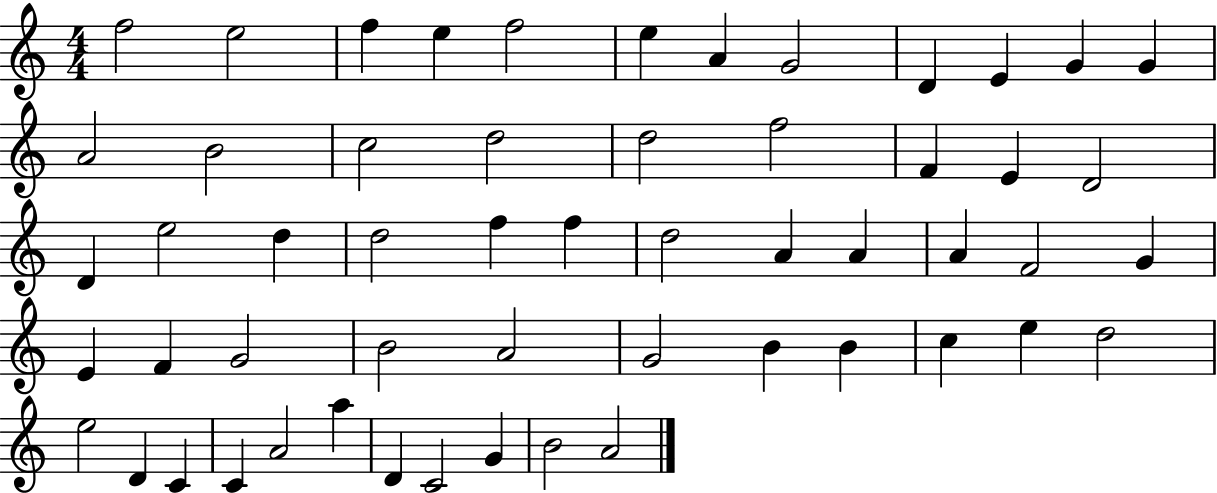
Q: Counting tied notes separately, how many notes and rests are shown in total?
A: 55